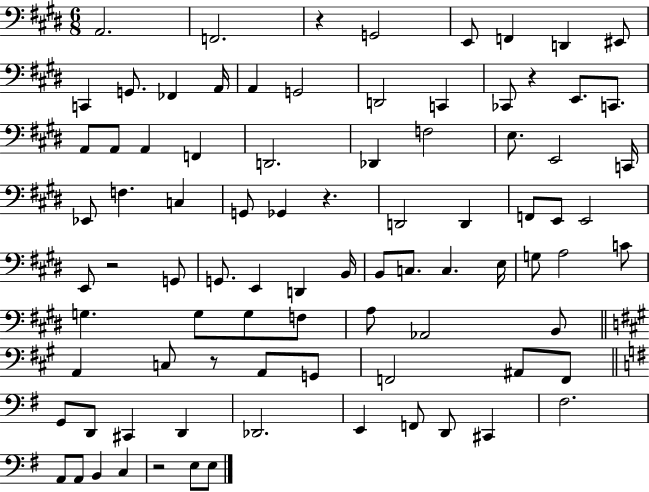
A2/h. F2/h. R/q G2/h E2/e F2/q D2/q E#2/e C2/q G2/e. Fb2/q A2/s A2/q G2/h D2/h C2/q Cb2/e R/q E2/e. C2/e. A2/e A2/e A2/q F2/q D2/h. Db2/q F3/h E3/e. E2/h C2/s Eb2/e F3/q. C3/q G2/e Gb2/q R/q. D2/h D2/q F2/e E2/e E2/h E2/e R/h G2/e G2/e. E2/q D2/q B2/s B2/e C3/e. C3/q. E3/s G3/e A3/h C4/e G3/q. G3/e G3/e F3/e A3/e Ab2/h B2/e A2/q C3/e R/e A2/e G2/e F2/h A#2/e F2/e G2/e D2/e C#2/q D2/q Db2/h. E2/q F2/e D2/e C#2/q F#3/h. A2/e A2/e B2/q C3/q R/h E3/e E3/e